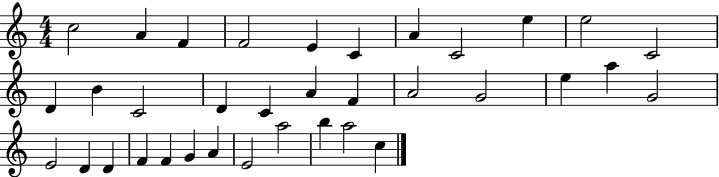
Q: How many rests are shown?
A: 0